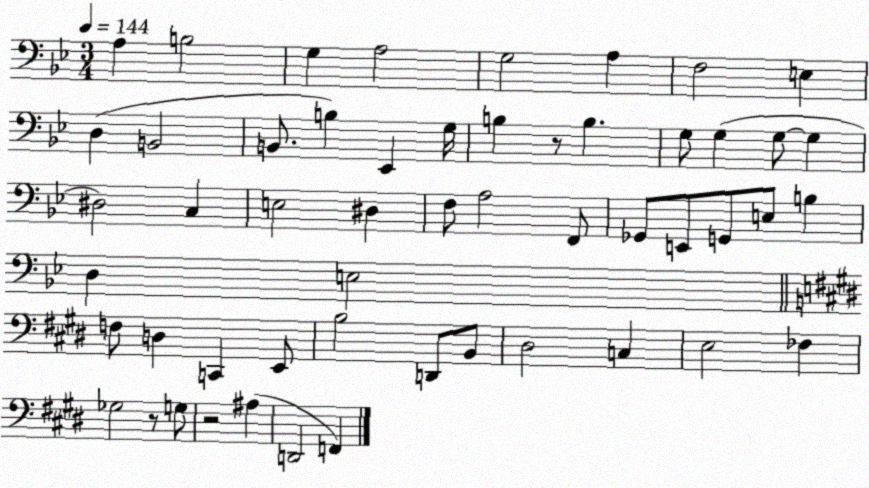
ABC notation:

X:1
T:
M:3/4
L:1/8
Q:1/4=144
K:Bb clef=bass
A,2 =B,4 | G,2 A,4 | G,4 A,2 | F,4 =E,2 |
(D,2 =B,,4 | =B,,3/2 =B,2) E,,2 G,/2 | =B,2 z =B,3 | G, (G,2 G,- G,2 |
^D,4) C,2 | =E,4 ^D,2 | F, A,4 F,, | _G,, =E,, =G,, =E, =B,2 |
D,2 =E,4 ||
K:E clef=bass
=F, =D,2 =C,,2 E,, | B,4 =D,, B,, | D,4 =C,2 | E,4 _F,2 |
_G,4 z =G, | z4 (^A,2 | =D,,4 =F,,2) |]